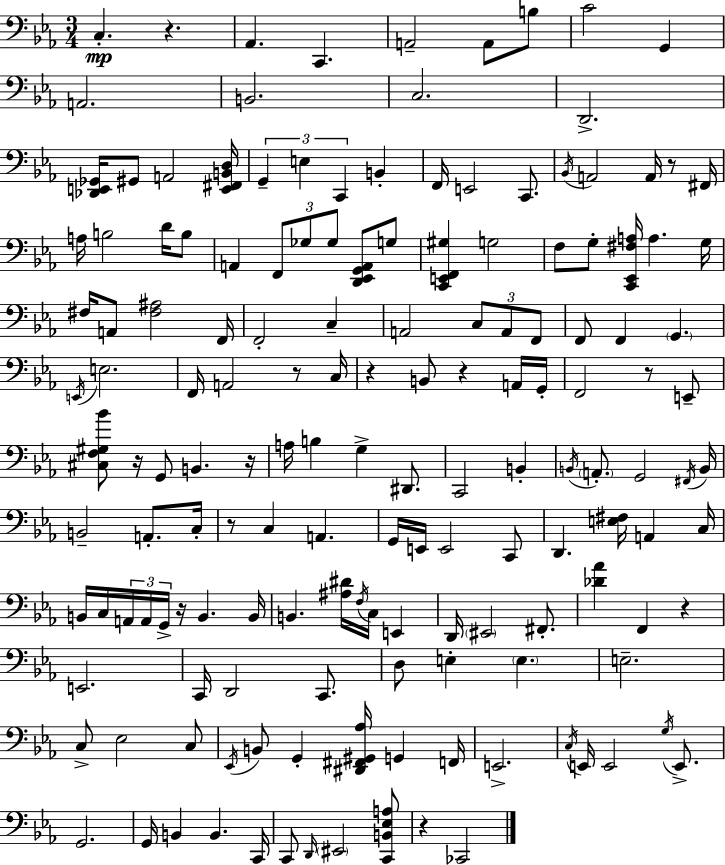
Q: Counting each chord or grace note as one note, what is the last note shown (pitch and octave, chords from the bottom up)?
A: Cb2